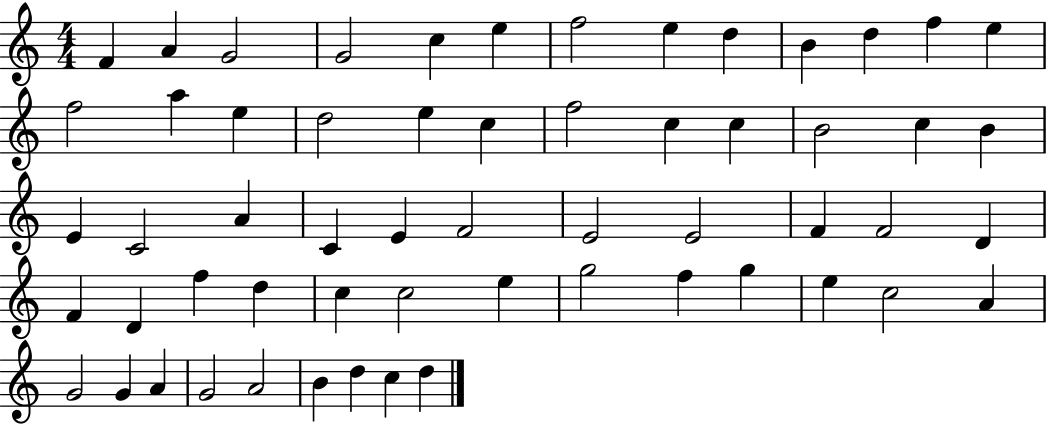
X:1
T:
M:4/4
L:1/8
K:C
F2 A2 G4 | G4 c2 e2 | f4 e2 d2 | B2 d2 f2 e2 |
f4 a2 e2 | d4 e2 c2 | f4 c2 c2 | B4 c2 B2 |
E2 C4 A2 | C2 E2 F4 | E4 E4 | F2 F4 D2 |
F2 D2 f2 d2 | c2 c4 e2 | g4 f2 g2 | e2 c4 A2 |
G4 G2 A2 | G4 A4 | B2 d2 c2 d2 |]